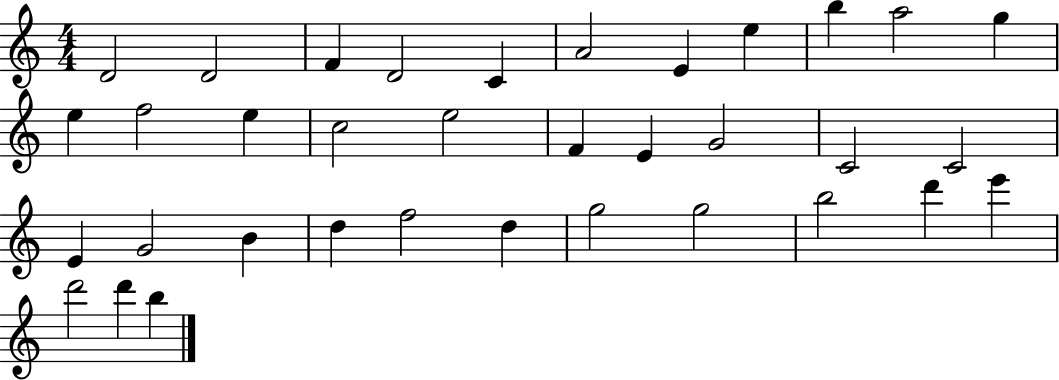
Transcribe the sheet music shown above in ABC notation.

X:1
T:
M:4/4
L:1/8
K:C
D4 D4 | F2 D4 C2 | A4 E2 e2 | b2 a4 g2 |
e2 f4 e2 | c4 e4 | F2 E2 G4 | C4 C4 |
E2 G4 B2 | d2 f4 d2 | g4 g4 | b4 d'2 e'2 |
d'4 d'2 b2 |]